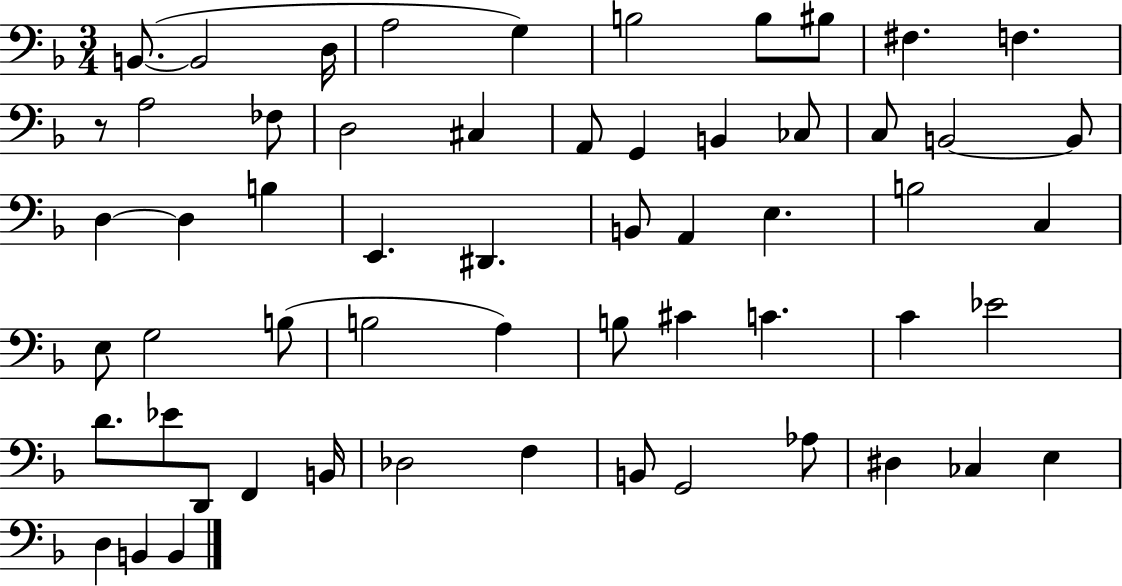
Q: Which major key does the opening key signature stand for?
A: F major